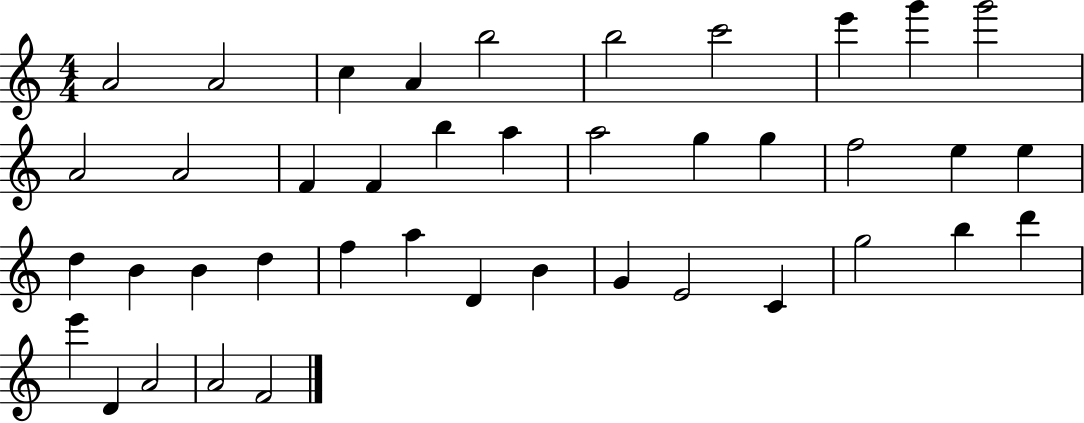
{
  \clef treble
  \numericTimeSignature
  \time 4/4
  \key c \major
  a'2 a'2 | c''4 a'4 b''2 | b''2 c'''2 | e'''4 g'''4 g'''2 | \break a'2 a'2 | f'4 f'4 b''4 a''4 | a''2 g''4 g''4 | f''2 e''4 e''4 | \break d''4 b'4 b'4 d''4 | f''4 a''4 d'4 b'4 | g'4 e'2 c'4 | g''2 b''4 d'''4 | \break e'''4 d'4 a'2 | a'2 f'2 | \bar "|."
}